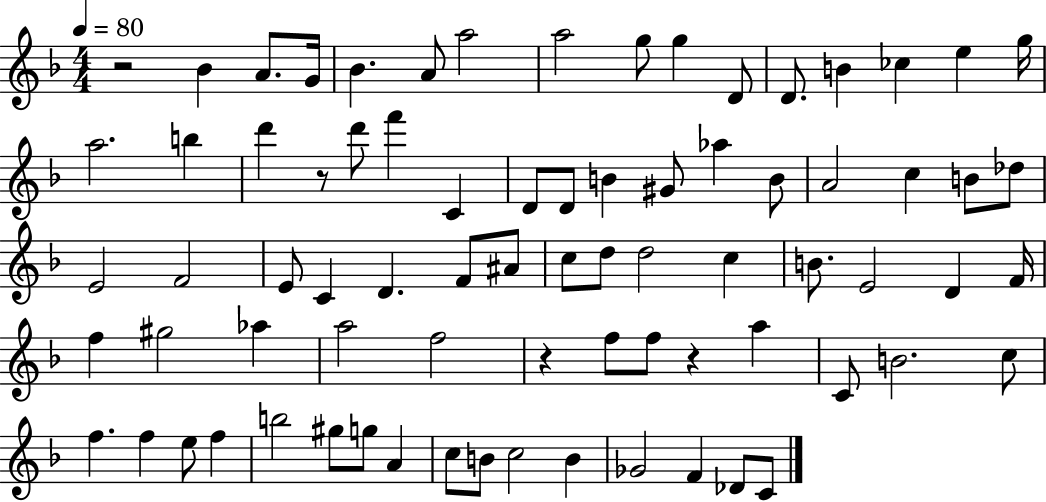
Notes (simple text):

R/h Bb4/q A4/e. G4/s Bb4/q. A4/e A5/h A5/h G5/e G5/q D4/e D4/e. B4/q Cb5/q E5/q G5/s A5/h. B5/q D6/q R/e D6/e F6/q C4/q D4/e D4/e B4/q G#4/e Ab5/q B4/e A4/h C5/q B4/e Db5/e E4/h F4/h E4/e C4/q D4/q. F4/e A#4/e C5/e D5/e D5/h C5/q B4/e. E4/h D4/q F4/s F5/q G#5/h Ab5/q A5/h F5/h R/q F5/e F5/e R/q A5/q C4/e B4/h. C5/e F5/q. F5/q E5/e F5/q B5/h G#5/e G5/e A4/q C5/e B4/e C5/h B4/q Gb4/h F4/q Db4/e C4/e